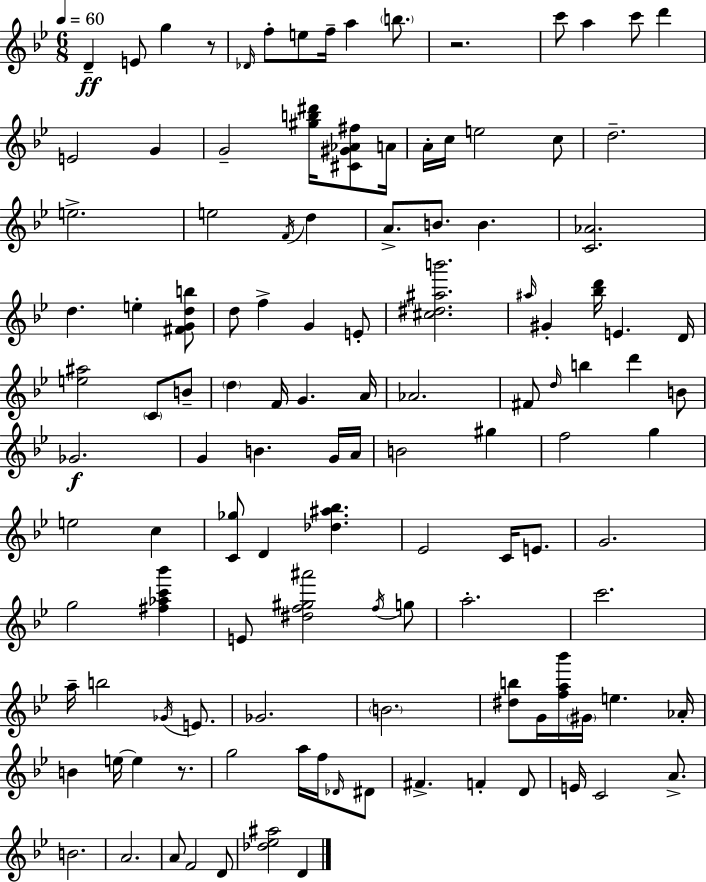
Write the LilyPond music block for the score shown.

{
  \clef treble
  \numericTimeSignature
  \time 6/8
  \key bes \major
  \tempo 4 = 60
  d'4--\ff e'8 g''4 r8 | \grace { des'16 } f''8-. e''8 f''16-- a''4 \parenthesize b''8. | r2. | c'''8 a''4 c'''8 d'''4 | \break e'2 g'4 | g'2-- <gis'' b'' dis'''>16 <cis' gis' aes' fis''>8 a'16 | a'16-. c''16 e''2 c''8 | d''2.-- | \break e''2.-> | e''2 \acciaccatura { f'16 } d''4 | a'8.-> b'8. b'4. | <c' aes'>2. | \break d''4. e''4-. <fis' g' d'' b''>8 | d''8 f''4-> g'4 e'8-. | <cis'' dis'' ais'' b'''>2. | \grace { ais''16 } gis'4-. <bes'' d'''>16 e'4. d'16 | \break <e'' ais''>2 \parenthesize c'8 b'8-- | \parenthesize d''4 f'16 g'4. a'16 | aes'2. | fis'8 \grace { d''16 } b''4 d'''4 b'8 | \break ges'2.\f | g'4 b'4. g'16 a'16 | b'2 gis''4 | f''2 g''4 | \break e''2 c''4 | <c' ges''>8 d'4 <des'' ais'' bes''>4. | ees'2 c'16 e'8. | g'2. | \break g''2 <fis'' aes'' c''' bes'''>4 | e'8 <dis'' f'' gis'' ais'''>2 \acciaccatura { f''16 } g''8 | a''2.-. | c'''2. | \break a''16-- b''2 \acciaccatura { ges'16 } e'8. | ges'2. | \parenthesize b'2. | <dis'' b''>8 g'16 <f'' a'' bes'''>16 \parenthesize gis'16 e''4. aes'16-. | \break b'4 e''16~ e''4 r8. | g''2 a''16 f''16 \grace { des'16 } dis'8 | fis'4.-> f'4-. d'8 | e'16 c'2 a'8.-> | \break b'2. | a'2. | a'8 f'2 d'8 | <des'' ees'' ais''>2 d'4 | \break \bar "|."
}